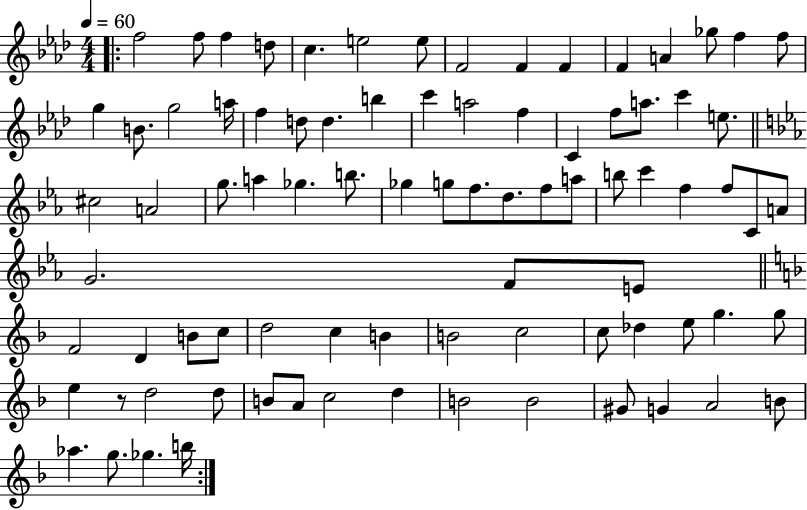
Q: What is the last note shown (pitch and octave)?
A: B5